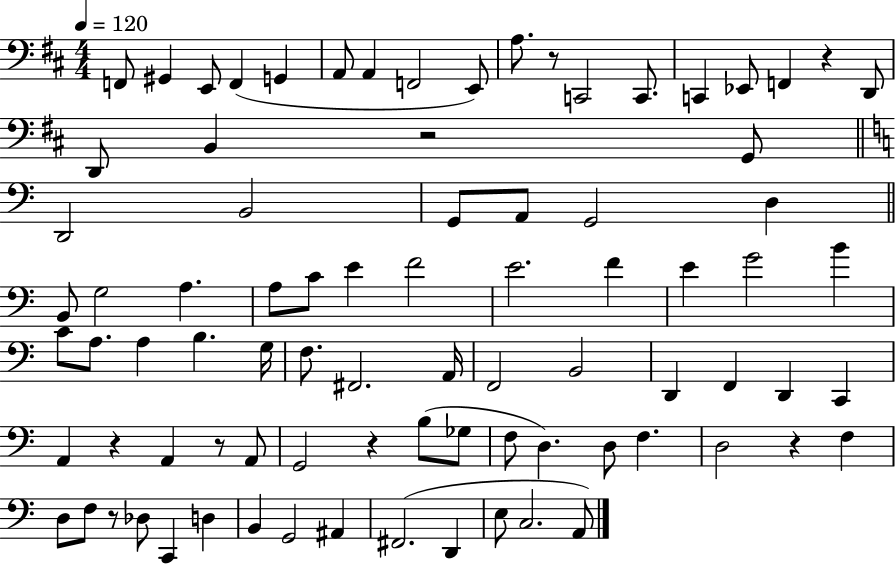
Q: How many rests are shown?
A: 8